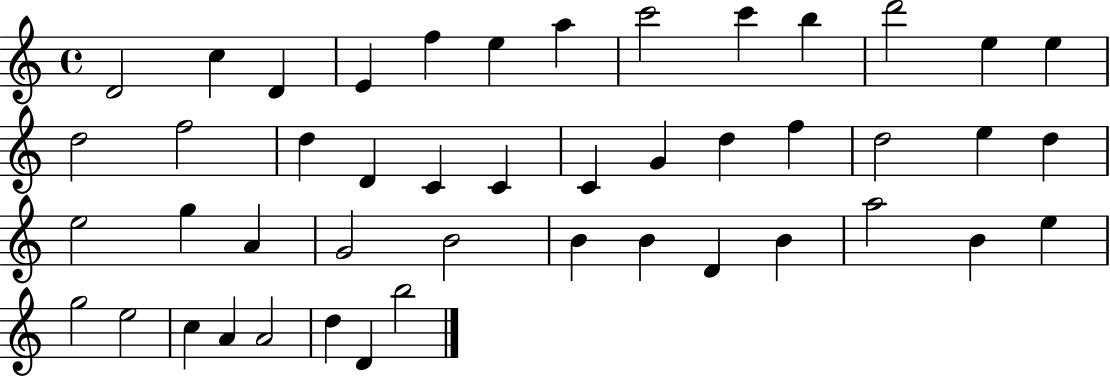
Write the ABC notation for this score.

X:1
T:
M:C
L:1/8
K:C
D4 c2 D2 | E2 f2 e2 a2 | c'4 c'2 b2 | d'4 e2 e2 |
d4 f4 | d2 D2 C2 C2 | C2 G2 d2 f2 | d4 e2 d2 |
e4 g2 A2 | G4 B4 | B2 B2 D2 B2 | a4 B2 e2 |
g4 e4 | c2 A2 A4 | d2 D2 b4 |]